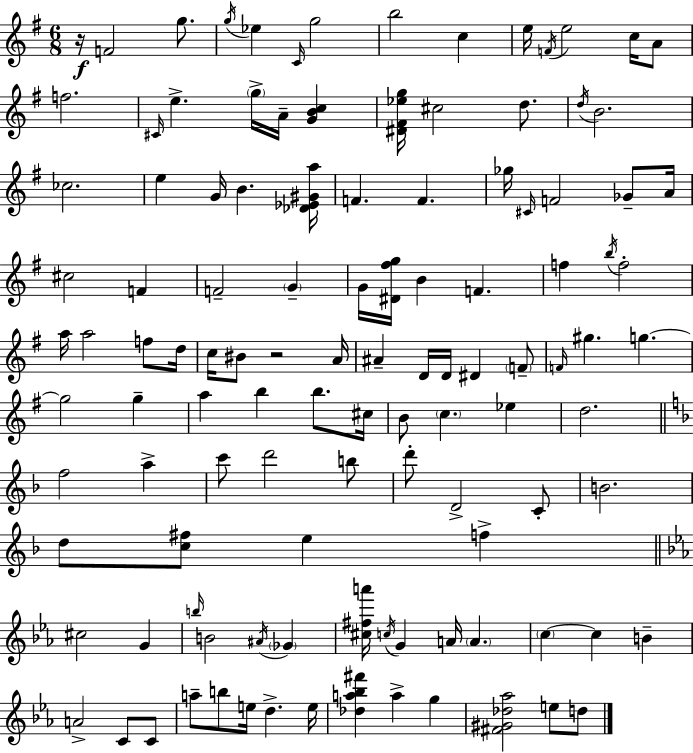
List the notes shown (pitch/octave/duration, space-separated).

R/s F4/h G5/e. {G5/s} Eb5/q {C4/s} G5/h B5/h C5/q E5/s {F4/s} E5/h C5/s A4/e F5/h. {C#4/s} E5/q. G5/s A4/s [G4,B4,C5]/q [D#4,F#4,Eb5,G5]/s C#5/h D5/e. {D5/s} B4/h. Cb5/h. E5/q G4/s B4/q. [Db4,Eb4,G#4,A5]/s F4/q. F4/q. Gb5/s {C#4/s} F4/h Gb4/e A4/s C#5/h F4/q F4/h G4/q G4/s [D#4,F#5,G5]/s B4/q F4/q. F5/q {B5/s} F5/h A5/s A5/h F5/e D5/s C5/s B#4/e R/h A4/s A#4/q D4/s D4/s D#4/q F4/e {F4/s} G#5/q. G5/q. G5/h G5/q A5/q B5/q B5/e. C#5/s B4/e C5/q. Eb5/q D5/h. F5/h A5/q C6/e D6/h B5/e D6/e D4/h C4/e B4/h. D5/e [C5,F#5]/e E5/q F5/q C#5/h G4/q {B5/s} B4/h {A#4/s} Gb4/q [C#5,F#5,A6]/s {C5/s} G4/q A4/s A4/q. C5/q C5/q B4/q A4/h C4/e C4/e A5/e B5/e E5/s D5/q. E5/s [Db5,A5,Bb5,F#6]/q A5/q G5/q [F#4,G#4,Db5,Ab5]/h E5/e D5/e